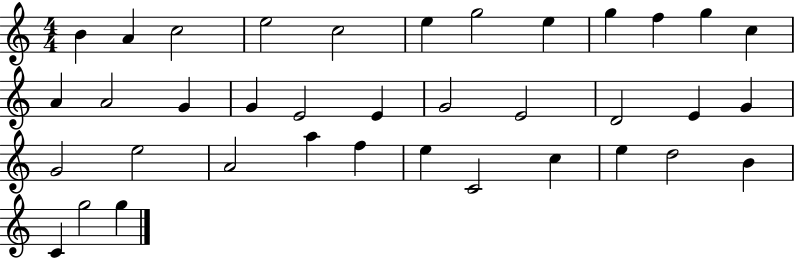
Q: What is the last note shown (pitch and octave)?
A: G5